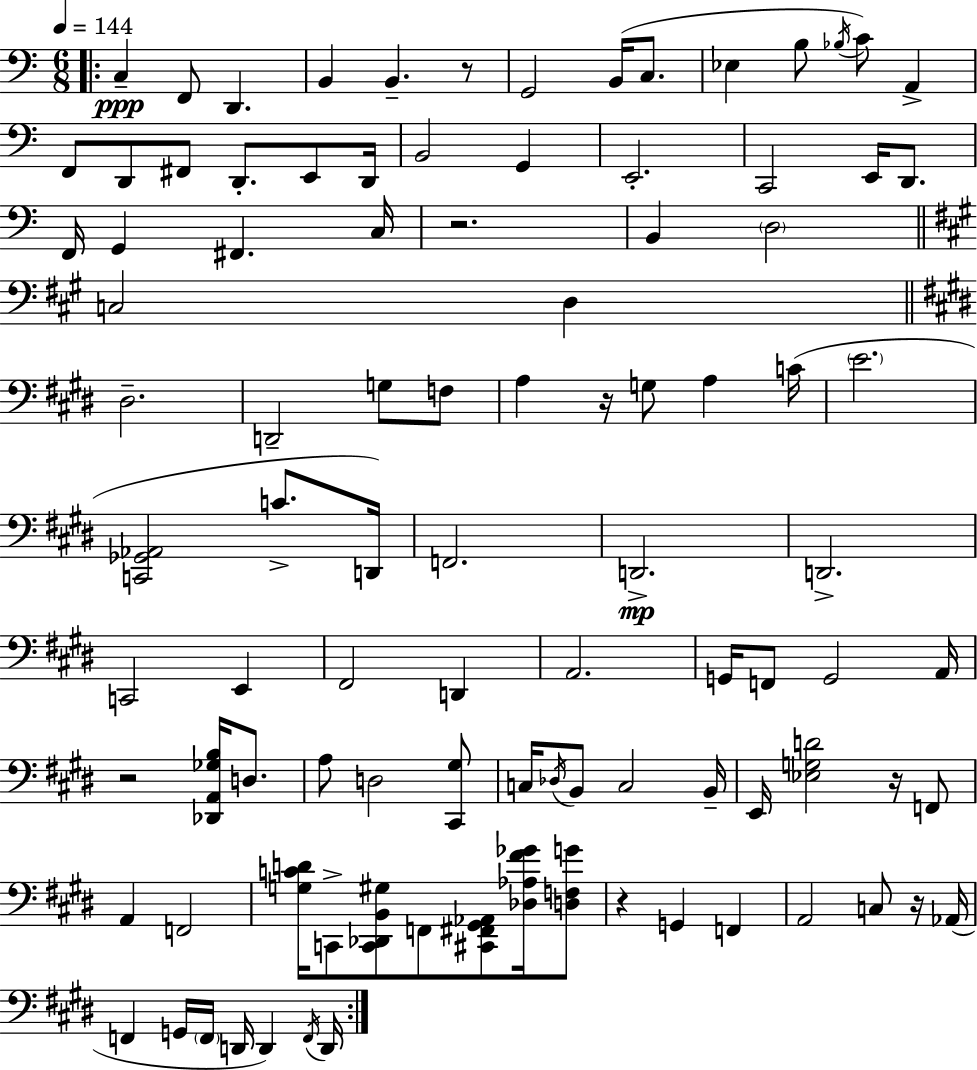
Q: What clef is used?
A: bass